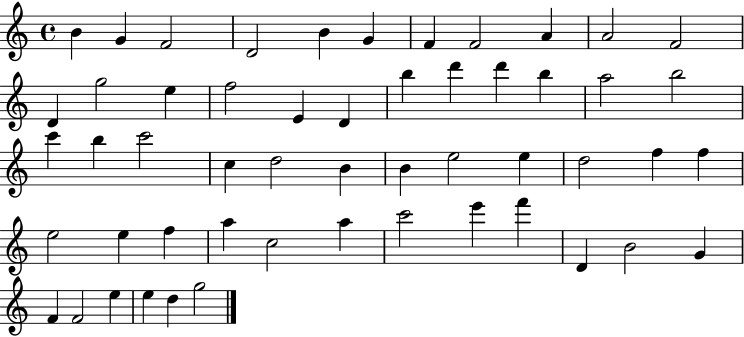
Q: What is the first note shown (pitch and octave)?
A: B4